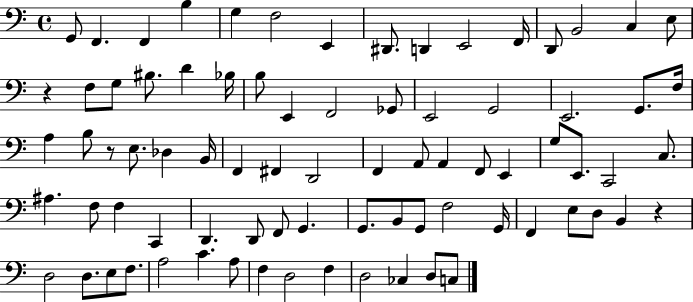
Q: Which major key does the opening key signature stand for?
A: C major